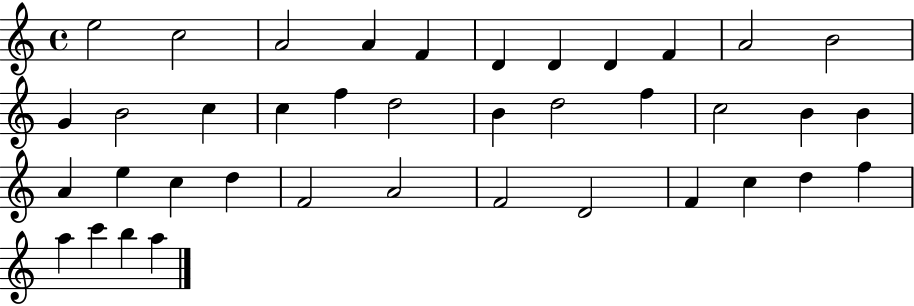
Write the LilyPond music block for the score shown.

{
  \clef treble
  \time 4/4
  \defaultTimeSignature
  \key c \major
  e''2 c''2 | a'2 a'4 f'4 | d'4 d'4 d'4 f'4 | a'2 b'2 | \break g'4 b'2 c''4 | c''4 f''4 d''2 | b'4 d''2 f''4 | c''2 b'4 b'4 | \break a'4 e''4 c''4 d''4 | f'2 a'2 | f'2 d'2 | f'4 c''4 d''4 f''4 | \break a''4 c'''4 b''4 a''4 | \bar "|."
}